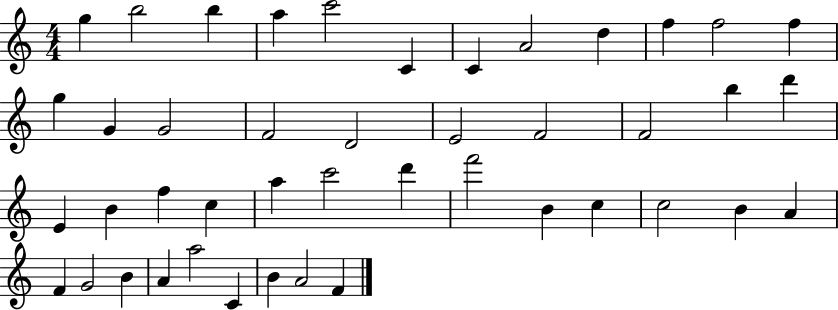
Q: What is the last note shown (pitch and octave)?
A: F4